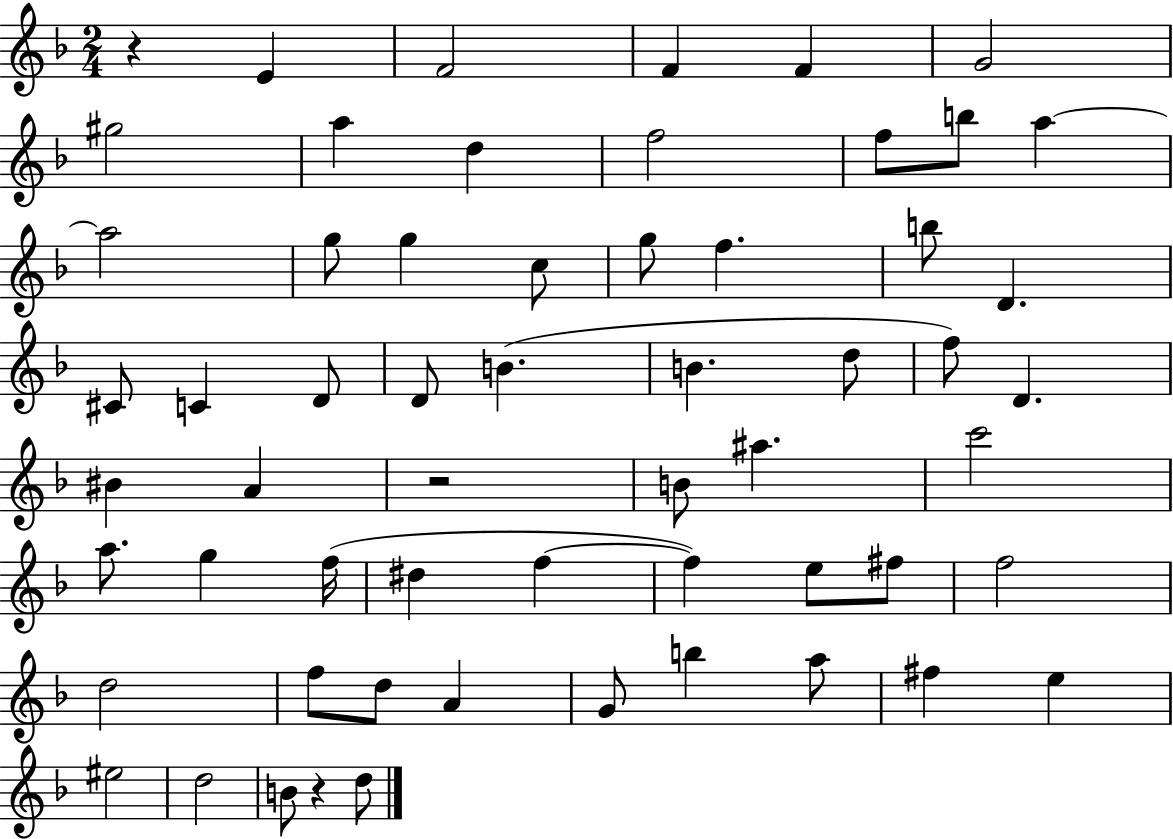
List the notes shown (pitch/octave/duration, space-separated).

R/q E4/q F4/h F4/q F4/q G4/h G#5/h A5/q D5/q F5/h F5/e B5/e A5/q A5/h G5/e G5/q C5/e G5/e F5/q. B5/e D4/q. C#4/e C4/q D4/e D4/e B4/q. B4/q. D5/e F5/e D4/q. B#4/q A4/q R/h B4/e A#5/q. C6/h A5/e. G5/q F5/s D#5/q F5/q F5/q E5/e F#5/e F5/h D5/h F5/e D5/e A4/q G4/e B5/q A5/e F#5/q E5/q E#5/h D5/h B4/e R/q D5/e